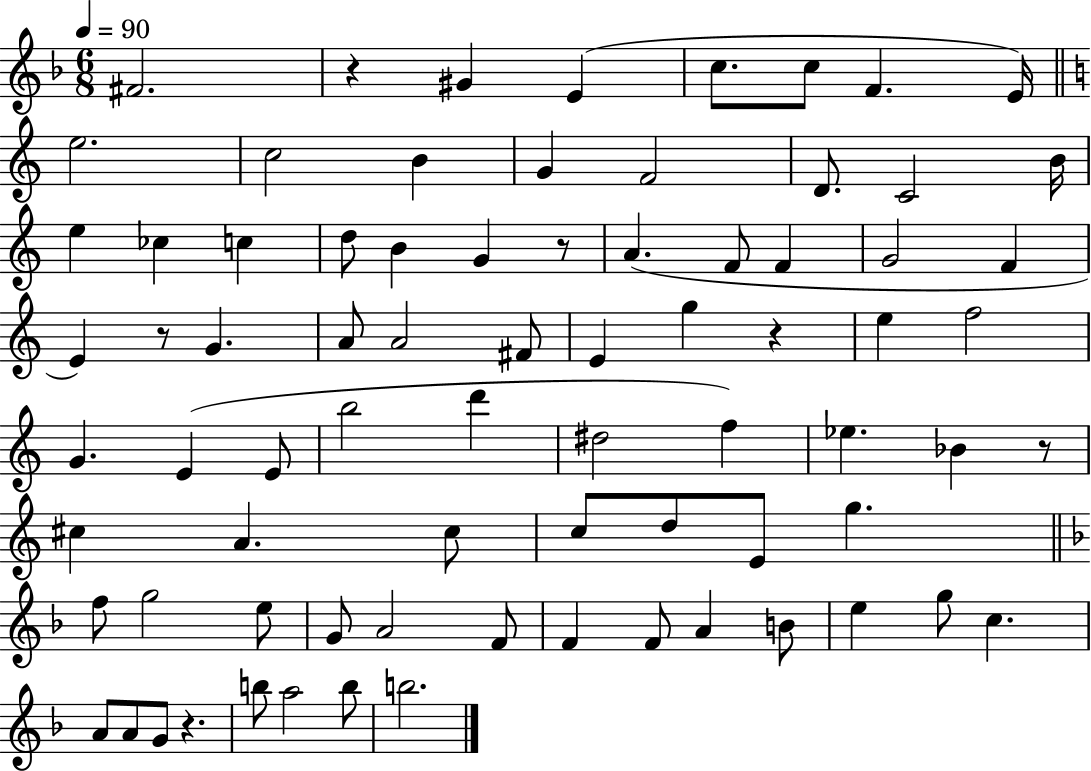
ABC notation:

X:1
T:
M:6/8
L:1/8
Q:1/4=90
K:F
^F6 | z2 ^G2 (E2 | c3/2 c F3 E/2) ||
K:Am
e6 | c4 B2 | G2 F4 | D3/2 C4 B/2 |
e2 _c2 =c2 | d B2 G2 z | (A3 F F2 | G4 F2 |
E2) z G3 | A A4 ^F | E2 g2 z2 | e2 f4 |
G3 (E2 E | b4 d'2 | ^d4 f2) | _e3 _B2 z |
^c2 A3 ^c | c d E g3 ||
K:F
f g4 e | G A4 F | F2 F A2 =B | e2 g c3 |
A A G z3 | =b a4 =b | =b6 |]